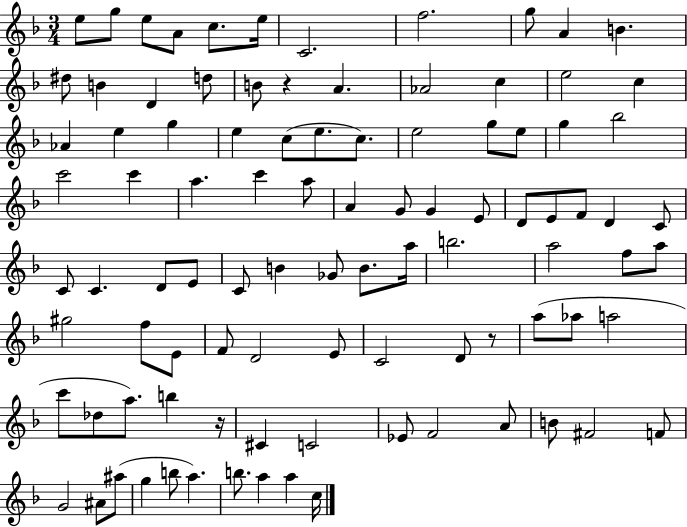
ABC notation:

X:1
T:
M:3/4
L:1/8
K:F
e g e A c3/2 e/2 | C6 | f6 | g A2 =B3 |
^d =B2 =D2 =d | =B z2 A3 | _A4 c2 | e4 c2 |
_A2 e2 g2 | e2 (c e3/2 c3/2) | e4 g e | g2 b4 |
c'4 c'2 | a3 c'2 a | A2 G G2 E | D E F D2 C |
C C3 D E | C =B2 _G =B3/2 a/2 | =b6 | a4 f a |
^g4 f E | F D4 E | C4 D z | (a _a =a4 |
c' _d a3/2) =b2 z/2 | ^C2 =C4 | _E F4 A | =B ^F4 =F |
G4 ^A (^a | g2 =b a3) | =b3/2 a2 a2 c/2 |]